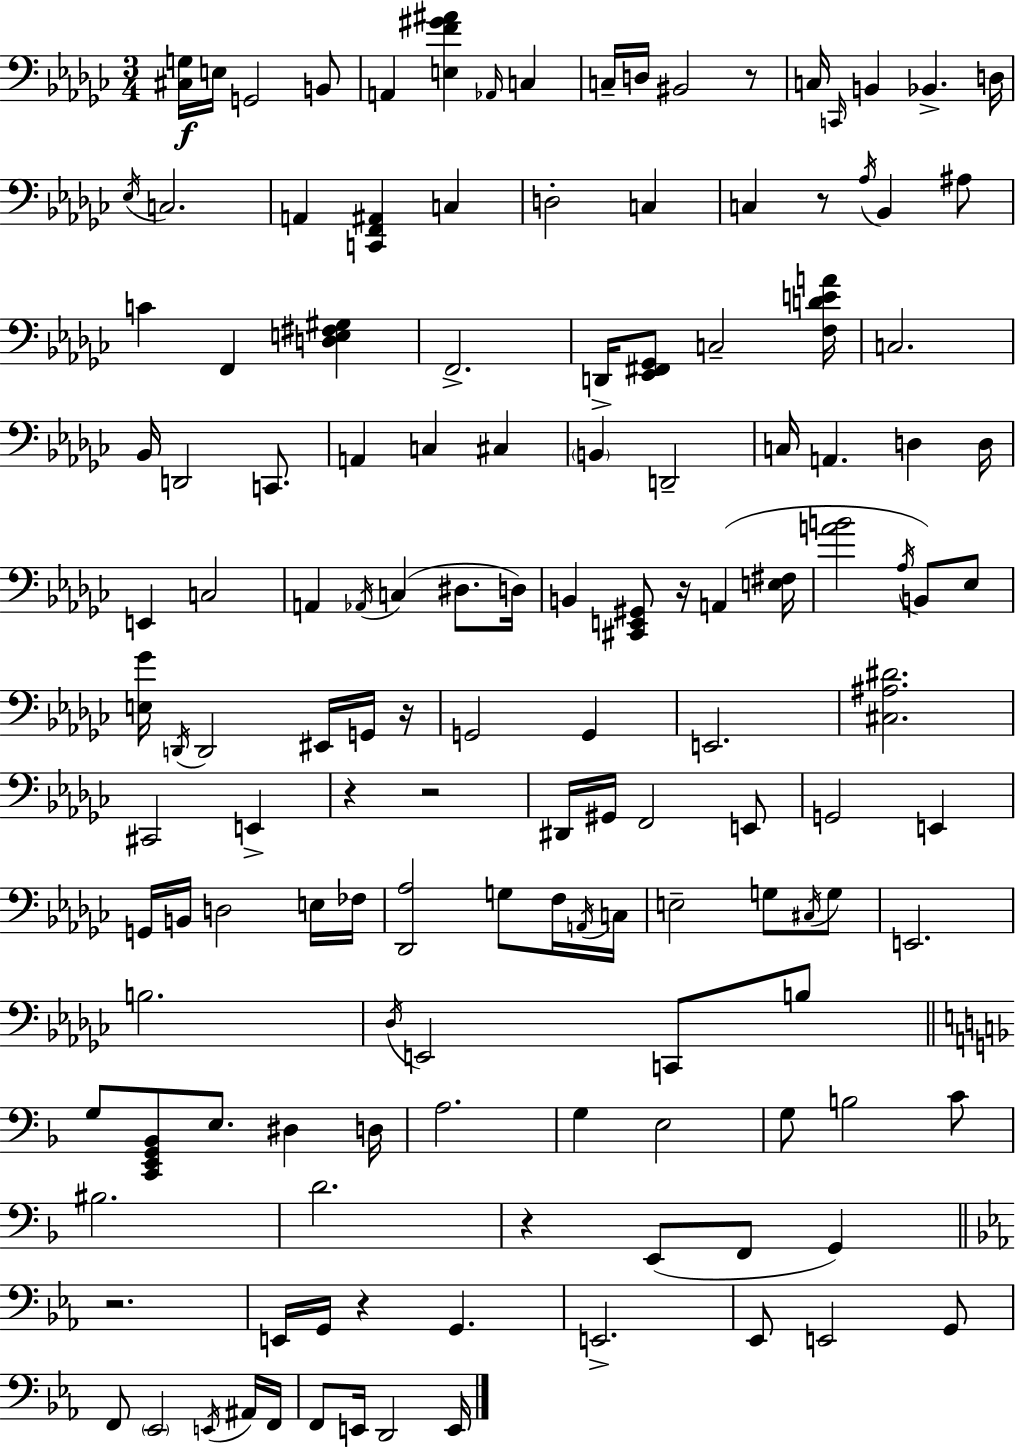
X:1
T:
M:3/4
L:1/8
K:Ebm clef=bass
!f![^C,=G,]/2 =E,/2 =G,,4 =B,, | =A,,2 [=E,F^G^A]2 {_A,,/2} =C,2 | !tenuto!=C,/2 =D,/2 ^B,,4 z | =C,/2 {=C,,/2} =B,,2 !accent!_B,,3 =D,/2 |
{/E,/2} =C,6 | =A,,2 [=C,,F,,^A,,]2 =C,2 | .=D,4 =C,2 | =C,2 z {/A,/2} B,,2 ^A, |
=C2 F,,2 [=D,=E,^F,^G,]2 | !accent!F,,6 | !accent!=D,,/2 [E,,^F,,G,,] !tenuto!=C,4 [=F,=D=E=A]/2 | =C,6 |
B,,/2 =D,,4 =C,,3/2 | =A,,2 =C,2 ^C,2 | =B,,2 !tenuto!=D,,4 | =C,/2 =A,,3 =D,2 =D,/2 |
=E,,2 =C,4 | =A,,2 {/_A,,/2} (=C,2 ^D,3/2 =D,/2) | =B,,2 [^C,,=E,,^G,,] z/2 (=A,,2 [=E,^F,]/2 | [=A=B]4 {/_A,/2} =B,,) E, |
[=E,G]/2 {/=D,,/2} =D,,4 ^E,,/2 =G,,/2 z/2 | =G,,4 =G,,2 | =E,,6 | [^C,^A,^D]6 |
^C,,4 !accent!=E,,2 | z2 z4 | ^D,,/2 ^G,,/2 F,,4 =E,, | =G,,4 =E,,2 |
=G,,/2 =B,,/2 =D,4 =E,/2 _F,/2 | [D,,A,]4 =G, F,/2 {/=A,,/2} =C,/2 | !tenuto!=E,4 =G, {/^C,/2} =G, | =E,,6 |
=B,6 | {/D,/2} =E,,4 =C,, =B, ||
K:F clef=bass
G, [C,,E,,G,,B,,] E,3/2 ^D,2 =D,/2 | A,6 | G,2 E,4 | G, =B,4 C |
^B,6 | D6 | z2 (E,, F,, G,,2) ||
K:Eb clef=bass
z6 | =E,,/2 G,,/2 z2 G,,3 | !accent!=E,,6 | E,, =E,,4 G,, |
F,, E,,4 {/=E,,/2} ^A,,/2 F,,/2 | F,, =E,,/2 D,,4 =E,,/2 |]